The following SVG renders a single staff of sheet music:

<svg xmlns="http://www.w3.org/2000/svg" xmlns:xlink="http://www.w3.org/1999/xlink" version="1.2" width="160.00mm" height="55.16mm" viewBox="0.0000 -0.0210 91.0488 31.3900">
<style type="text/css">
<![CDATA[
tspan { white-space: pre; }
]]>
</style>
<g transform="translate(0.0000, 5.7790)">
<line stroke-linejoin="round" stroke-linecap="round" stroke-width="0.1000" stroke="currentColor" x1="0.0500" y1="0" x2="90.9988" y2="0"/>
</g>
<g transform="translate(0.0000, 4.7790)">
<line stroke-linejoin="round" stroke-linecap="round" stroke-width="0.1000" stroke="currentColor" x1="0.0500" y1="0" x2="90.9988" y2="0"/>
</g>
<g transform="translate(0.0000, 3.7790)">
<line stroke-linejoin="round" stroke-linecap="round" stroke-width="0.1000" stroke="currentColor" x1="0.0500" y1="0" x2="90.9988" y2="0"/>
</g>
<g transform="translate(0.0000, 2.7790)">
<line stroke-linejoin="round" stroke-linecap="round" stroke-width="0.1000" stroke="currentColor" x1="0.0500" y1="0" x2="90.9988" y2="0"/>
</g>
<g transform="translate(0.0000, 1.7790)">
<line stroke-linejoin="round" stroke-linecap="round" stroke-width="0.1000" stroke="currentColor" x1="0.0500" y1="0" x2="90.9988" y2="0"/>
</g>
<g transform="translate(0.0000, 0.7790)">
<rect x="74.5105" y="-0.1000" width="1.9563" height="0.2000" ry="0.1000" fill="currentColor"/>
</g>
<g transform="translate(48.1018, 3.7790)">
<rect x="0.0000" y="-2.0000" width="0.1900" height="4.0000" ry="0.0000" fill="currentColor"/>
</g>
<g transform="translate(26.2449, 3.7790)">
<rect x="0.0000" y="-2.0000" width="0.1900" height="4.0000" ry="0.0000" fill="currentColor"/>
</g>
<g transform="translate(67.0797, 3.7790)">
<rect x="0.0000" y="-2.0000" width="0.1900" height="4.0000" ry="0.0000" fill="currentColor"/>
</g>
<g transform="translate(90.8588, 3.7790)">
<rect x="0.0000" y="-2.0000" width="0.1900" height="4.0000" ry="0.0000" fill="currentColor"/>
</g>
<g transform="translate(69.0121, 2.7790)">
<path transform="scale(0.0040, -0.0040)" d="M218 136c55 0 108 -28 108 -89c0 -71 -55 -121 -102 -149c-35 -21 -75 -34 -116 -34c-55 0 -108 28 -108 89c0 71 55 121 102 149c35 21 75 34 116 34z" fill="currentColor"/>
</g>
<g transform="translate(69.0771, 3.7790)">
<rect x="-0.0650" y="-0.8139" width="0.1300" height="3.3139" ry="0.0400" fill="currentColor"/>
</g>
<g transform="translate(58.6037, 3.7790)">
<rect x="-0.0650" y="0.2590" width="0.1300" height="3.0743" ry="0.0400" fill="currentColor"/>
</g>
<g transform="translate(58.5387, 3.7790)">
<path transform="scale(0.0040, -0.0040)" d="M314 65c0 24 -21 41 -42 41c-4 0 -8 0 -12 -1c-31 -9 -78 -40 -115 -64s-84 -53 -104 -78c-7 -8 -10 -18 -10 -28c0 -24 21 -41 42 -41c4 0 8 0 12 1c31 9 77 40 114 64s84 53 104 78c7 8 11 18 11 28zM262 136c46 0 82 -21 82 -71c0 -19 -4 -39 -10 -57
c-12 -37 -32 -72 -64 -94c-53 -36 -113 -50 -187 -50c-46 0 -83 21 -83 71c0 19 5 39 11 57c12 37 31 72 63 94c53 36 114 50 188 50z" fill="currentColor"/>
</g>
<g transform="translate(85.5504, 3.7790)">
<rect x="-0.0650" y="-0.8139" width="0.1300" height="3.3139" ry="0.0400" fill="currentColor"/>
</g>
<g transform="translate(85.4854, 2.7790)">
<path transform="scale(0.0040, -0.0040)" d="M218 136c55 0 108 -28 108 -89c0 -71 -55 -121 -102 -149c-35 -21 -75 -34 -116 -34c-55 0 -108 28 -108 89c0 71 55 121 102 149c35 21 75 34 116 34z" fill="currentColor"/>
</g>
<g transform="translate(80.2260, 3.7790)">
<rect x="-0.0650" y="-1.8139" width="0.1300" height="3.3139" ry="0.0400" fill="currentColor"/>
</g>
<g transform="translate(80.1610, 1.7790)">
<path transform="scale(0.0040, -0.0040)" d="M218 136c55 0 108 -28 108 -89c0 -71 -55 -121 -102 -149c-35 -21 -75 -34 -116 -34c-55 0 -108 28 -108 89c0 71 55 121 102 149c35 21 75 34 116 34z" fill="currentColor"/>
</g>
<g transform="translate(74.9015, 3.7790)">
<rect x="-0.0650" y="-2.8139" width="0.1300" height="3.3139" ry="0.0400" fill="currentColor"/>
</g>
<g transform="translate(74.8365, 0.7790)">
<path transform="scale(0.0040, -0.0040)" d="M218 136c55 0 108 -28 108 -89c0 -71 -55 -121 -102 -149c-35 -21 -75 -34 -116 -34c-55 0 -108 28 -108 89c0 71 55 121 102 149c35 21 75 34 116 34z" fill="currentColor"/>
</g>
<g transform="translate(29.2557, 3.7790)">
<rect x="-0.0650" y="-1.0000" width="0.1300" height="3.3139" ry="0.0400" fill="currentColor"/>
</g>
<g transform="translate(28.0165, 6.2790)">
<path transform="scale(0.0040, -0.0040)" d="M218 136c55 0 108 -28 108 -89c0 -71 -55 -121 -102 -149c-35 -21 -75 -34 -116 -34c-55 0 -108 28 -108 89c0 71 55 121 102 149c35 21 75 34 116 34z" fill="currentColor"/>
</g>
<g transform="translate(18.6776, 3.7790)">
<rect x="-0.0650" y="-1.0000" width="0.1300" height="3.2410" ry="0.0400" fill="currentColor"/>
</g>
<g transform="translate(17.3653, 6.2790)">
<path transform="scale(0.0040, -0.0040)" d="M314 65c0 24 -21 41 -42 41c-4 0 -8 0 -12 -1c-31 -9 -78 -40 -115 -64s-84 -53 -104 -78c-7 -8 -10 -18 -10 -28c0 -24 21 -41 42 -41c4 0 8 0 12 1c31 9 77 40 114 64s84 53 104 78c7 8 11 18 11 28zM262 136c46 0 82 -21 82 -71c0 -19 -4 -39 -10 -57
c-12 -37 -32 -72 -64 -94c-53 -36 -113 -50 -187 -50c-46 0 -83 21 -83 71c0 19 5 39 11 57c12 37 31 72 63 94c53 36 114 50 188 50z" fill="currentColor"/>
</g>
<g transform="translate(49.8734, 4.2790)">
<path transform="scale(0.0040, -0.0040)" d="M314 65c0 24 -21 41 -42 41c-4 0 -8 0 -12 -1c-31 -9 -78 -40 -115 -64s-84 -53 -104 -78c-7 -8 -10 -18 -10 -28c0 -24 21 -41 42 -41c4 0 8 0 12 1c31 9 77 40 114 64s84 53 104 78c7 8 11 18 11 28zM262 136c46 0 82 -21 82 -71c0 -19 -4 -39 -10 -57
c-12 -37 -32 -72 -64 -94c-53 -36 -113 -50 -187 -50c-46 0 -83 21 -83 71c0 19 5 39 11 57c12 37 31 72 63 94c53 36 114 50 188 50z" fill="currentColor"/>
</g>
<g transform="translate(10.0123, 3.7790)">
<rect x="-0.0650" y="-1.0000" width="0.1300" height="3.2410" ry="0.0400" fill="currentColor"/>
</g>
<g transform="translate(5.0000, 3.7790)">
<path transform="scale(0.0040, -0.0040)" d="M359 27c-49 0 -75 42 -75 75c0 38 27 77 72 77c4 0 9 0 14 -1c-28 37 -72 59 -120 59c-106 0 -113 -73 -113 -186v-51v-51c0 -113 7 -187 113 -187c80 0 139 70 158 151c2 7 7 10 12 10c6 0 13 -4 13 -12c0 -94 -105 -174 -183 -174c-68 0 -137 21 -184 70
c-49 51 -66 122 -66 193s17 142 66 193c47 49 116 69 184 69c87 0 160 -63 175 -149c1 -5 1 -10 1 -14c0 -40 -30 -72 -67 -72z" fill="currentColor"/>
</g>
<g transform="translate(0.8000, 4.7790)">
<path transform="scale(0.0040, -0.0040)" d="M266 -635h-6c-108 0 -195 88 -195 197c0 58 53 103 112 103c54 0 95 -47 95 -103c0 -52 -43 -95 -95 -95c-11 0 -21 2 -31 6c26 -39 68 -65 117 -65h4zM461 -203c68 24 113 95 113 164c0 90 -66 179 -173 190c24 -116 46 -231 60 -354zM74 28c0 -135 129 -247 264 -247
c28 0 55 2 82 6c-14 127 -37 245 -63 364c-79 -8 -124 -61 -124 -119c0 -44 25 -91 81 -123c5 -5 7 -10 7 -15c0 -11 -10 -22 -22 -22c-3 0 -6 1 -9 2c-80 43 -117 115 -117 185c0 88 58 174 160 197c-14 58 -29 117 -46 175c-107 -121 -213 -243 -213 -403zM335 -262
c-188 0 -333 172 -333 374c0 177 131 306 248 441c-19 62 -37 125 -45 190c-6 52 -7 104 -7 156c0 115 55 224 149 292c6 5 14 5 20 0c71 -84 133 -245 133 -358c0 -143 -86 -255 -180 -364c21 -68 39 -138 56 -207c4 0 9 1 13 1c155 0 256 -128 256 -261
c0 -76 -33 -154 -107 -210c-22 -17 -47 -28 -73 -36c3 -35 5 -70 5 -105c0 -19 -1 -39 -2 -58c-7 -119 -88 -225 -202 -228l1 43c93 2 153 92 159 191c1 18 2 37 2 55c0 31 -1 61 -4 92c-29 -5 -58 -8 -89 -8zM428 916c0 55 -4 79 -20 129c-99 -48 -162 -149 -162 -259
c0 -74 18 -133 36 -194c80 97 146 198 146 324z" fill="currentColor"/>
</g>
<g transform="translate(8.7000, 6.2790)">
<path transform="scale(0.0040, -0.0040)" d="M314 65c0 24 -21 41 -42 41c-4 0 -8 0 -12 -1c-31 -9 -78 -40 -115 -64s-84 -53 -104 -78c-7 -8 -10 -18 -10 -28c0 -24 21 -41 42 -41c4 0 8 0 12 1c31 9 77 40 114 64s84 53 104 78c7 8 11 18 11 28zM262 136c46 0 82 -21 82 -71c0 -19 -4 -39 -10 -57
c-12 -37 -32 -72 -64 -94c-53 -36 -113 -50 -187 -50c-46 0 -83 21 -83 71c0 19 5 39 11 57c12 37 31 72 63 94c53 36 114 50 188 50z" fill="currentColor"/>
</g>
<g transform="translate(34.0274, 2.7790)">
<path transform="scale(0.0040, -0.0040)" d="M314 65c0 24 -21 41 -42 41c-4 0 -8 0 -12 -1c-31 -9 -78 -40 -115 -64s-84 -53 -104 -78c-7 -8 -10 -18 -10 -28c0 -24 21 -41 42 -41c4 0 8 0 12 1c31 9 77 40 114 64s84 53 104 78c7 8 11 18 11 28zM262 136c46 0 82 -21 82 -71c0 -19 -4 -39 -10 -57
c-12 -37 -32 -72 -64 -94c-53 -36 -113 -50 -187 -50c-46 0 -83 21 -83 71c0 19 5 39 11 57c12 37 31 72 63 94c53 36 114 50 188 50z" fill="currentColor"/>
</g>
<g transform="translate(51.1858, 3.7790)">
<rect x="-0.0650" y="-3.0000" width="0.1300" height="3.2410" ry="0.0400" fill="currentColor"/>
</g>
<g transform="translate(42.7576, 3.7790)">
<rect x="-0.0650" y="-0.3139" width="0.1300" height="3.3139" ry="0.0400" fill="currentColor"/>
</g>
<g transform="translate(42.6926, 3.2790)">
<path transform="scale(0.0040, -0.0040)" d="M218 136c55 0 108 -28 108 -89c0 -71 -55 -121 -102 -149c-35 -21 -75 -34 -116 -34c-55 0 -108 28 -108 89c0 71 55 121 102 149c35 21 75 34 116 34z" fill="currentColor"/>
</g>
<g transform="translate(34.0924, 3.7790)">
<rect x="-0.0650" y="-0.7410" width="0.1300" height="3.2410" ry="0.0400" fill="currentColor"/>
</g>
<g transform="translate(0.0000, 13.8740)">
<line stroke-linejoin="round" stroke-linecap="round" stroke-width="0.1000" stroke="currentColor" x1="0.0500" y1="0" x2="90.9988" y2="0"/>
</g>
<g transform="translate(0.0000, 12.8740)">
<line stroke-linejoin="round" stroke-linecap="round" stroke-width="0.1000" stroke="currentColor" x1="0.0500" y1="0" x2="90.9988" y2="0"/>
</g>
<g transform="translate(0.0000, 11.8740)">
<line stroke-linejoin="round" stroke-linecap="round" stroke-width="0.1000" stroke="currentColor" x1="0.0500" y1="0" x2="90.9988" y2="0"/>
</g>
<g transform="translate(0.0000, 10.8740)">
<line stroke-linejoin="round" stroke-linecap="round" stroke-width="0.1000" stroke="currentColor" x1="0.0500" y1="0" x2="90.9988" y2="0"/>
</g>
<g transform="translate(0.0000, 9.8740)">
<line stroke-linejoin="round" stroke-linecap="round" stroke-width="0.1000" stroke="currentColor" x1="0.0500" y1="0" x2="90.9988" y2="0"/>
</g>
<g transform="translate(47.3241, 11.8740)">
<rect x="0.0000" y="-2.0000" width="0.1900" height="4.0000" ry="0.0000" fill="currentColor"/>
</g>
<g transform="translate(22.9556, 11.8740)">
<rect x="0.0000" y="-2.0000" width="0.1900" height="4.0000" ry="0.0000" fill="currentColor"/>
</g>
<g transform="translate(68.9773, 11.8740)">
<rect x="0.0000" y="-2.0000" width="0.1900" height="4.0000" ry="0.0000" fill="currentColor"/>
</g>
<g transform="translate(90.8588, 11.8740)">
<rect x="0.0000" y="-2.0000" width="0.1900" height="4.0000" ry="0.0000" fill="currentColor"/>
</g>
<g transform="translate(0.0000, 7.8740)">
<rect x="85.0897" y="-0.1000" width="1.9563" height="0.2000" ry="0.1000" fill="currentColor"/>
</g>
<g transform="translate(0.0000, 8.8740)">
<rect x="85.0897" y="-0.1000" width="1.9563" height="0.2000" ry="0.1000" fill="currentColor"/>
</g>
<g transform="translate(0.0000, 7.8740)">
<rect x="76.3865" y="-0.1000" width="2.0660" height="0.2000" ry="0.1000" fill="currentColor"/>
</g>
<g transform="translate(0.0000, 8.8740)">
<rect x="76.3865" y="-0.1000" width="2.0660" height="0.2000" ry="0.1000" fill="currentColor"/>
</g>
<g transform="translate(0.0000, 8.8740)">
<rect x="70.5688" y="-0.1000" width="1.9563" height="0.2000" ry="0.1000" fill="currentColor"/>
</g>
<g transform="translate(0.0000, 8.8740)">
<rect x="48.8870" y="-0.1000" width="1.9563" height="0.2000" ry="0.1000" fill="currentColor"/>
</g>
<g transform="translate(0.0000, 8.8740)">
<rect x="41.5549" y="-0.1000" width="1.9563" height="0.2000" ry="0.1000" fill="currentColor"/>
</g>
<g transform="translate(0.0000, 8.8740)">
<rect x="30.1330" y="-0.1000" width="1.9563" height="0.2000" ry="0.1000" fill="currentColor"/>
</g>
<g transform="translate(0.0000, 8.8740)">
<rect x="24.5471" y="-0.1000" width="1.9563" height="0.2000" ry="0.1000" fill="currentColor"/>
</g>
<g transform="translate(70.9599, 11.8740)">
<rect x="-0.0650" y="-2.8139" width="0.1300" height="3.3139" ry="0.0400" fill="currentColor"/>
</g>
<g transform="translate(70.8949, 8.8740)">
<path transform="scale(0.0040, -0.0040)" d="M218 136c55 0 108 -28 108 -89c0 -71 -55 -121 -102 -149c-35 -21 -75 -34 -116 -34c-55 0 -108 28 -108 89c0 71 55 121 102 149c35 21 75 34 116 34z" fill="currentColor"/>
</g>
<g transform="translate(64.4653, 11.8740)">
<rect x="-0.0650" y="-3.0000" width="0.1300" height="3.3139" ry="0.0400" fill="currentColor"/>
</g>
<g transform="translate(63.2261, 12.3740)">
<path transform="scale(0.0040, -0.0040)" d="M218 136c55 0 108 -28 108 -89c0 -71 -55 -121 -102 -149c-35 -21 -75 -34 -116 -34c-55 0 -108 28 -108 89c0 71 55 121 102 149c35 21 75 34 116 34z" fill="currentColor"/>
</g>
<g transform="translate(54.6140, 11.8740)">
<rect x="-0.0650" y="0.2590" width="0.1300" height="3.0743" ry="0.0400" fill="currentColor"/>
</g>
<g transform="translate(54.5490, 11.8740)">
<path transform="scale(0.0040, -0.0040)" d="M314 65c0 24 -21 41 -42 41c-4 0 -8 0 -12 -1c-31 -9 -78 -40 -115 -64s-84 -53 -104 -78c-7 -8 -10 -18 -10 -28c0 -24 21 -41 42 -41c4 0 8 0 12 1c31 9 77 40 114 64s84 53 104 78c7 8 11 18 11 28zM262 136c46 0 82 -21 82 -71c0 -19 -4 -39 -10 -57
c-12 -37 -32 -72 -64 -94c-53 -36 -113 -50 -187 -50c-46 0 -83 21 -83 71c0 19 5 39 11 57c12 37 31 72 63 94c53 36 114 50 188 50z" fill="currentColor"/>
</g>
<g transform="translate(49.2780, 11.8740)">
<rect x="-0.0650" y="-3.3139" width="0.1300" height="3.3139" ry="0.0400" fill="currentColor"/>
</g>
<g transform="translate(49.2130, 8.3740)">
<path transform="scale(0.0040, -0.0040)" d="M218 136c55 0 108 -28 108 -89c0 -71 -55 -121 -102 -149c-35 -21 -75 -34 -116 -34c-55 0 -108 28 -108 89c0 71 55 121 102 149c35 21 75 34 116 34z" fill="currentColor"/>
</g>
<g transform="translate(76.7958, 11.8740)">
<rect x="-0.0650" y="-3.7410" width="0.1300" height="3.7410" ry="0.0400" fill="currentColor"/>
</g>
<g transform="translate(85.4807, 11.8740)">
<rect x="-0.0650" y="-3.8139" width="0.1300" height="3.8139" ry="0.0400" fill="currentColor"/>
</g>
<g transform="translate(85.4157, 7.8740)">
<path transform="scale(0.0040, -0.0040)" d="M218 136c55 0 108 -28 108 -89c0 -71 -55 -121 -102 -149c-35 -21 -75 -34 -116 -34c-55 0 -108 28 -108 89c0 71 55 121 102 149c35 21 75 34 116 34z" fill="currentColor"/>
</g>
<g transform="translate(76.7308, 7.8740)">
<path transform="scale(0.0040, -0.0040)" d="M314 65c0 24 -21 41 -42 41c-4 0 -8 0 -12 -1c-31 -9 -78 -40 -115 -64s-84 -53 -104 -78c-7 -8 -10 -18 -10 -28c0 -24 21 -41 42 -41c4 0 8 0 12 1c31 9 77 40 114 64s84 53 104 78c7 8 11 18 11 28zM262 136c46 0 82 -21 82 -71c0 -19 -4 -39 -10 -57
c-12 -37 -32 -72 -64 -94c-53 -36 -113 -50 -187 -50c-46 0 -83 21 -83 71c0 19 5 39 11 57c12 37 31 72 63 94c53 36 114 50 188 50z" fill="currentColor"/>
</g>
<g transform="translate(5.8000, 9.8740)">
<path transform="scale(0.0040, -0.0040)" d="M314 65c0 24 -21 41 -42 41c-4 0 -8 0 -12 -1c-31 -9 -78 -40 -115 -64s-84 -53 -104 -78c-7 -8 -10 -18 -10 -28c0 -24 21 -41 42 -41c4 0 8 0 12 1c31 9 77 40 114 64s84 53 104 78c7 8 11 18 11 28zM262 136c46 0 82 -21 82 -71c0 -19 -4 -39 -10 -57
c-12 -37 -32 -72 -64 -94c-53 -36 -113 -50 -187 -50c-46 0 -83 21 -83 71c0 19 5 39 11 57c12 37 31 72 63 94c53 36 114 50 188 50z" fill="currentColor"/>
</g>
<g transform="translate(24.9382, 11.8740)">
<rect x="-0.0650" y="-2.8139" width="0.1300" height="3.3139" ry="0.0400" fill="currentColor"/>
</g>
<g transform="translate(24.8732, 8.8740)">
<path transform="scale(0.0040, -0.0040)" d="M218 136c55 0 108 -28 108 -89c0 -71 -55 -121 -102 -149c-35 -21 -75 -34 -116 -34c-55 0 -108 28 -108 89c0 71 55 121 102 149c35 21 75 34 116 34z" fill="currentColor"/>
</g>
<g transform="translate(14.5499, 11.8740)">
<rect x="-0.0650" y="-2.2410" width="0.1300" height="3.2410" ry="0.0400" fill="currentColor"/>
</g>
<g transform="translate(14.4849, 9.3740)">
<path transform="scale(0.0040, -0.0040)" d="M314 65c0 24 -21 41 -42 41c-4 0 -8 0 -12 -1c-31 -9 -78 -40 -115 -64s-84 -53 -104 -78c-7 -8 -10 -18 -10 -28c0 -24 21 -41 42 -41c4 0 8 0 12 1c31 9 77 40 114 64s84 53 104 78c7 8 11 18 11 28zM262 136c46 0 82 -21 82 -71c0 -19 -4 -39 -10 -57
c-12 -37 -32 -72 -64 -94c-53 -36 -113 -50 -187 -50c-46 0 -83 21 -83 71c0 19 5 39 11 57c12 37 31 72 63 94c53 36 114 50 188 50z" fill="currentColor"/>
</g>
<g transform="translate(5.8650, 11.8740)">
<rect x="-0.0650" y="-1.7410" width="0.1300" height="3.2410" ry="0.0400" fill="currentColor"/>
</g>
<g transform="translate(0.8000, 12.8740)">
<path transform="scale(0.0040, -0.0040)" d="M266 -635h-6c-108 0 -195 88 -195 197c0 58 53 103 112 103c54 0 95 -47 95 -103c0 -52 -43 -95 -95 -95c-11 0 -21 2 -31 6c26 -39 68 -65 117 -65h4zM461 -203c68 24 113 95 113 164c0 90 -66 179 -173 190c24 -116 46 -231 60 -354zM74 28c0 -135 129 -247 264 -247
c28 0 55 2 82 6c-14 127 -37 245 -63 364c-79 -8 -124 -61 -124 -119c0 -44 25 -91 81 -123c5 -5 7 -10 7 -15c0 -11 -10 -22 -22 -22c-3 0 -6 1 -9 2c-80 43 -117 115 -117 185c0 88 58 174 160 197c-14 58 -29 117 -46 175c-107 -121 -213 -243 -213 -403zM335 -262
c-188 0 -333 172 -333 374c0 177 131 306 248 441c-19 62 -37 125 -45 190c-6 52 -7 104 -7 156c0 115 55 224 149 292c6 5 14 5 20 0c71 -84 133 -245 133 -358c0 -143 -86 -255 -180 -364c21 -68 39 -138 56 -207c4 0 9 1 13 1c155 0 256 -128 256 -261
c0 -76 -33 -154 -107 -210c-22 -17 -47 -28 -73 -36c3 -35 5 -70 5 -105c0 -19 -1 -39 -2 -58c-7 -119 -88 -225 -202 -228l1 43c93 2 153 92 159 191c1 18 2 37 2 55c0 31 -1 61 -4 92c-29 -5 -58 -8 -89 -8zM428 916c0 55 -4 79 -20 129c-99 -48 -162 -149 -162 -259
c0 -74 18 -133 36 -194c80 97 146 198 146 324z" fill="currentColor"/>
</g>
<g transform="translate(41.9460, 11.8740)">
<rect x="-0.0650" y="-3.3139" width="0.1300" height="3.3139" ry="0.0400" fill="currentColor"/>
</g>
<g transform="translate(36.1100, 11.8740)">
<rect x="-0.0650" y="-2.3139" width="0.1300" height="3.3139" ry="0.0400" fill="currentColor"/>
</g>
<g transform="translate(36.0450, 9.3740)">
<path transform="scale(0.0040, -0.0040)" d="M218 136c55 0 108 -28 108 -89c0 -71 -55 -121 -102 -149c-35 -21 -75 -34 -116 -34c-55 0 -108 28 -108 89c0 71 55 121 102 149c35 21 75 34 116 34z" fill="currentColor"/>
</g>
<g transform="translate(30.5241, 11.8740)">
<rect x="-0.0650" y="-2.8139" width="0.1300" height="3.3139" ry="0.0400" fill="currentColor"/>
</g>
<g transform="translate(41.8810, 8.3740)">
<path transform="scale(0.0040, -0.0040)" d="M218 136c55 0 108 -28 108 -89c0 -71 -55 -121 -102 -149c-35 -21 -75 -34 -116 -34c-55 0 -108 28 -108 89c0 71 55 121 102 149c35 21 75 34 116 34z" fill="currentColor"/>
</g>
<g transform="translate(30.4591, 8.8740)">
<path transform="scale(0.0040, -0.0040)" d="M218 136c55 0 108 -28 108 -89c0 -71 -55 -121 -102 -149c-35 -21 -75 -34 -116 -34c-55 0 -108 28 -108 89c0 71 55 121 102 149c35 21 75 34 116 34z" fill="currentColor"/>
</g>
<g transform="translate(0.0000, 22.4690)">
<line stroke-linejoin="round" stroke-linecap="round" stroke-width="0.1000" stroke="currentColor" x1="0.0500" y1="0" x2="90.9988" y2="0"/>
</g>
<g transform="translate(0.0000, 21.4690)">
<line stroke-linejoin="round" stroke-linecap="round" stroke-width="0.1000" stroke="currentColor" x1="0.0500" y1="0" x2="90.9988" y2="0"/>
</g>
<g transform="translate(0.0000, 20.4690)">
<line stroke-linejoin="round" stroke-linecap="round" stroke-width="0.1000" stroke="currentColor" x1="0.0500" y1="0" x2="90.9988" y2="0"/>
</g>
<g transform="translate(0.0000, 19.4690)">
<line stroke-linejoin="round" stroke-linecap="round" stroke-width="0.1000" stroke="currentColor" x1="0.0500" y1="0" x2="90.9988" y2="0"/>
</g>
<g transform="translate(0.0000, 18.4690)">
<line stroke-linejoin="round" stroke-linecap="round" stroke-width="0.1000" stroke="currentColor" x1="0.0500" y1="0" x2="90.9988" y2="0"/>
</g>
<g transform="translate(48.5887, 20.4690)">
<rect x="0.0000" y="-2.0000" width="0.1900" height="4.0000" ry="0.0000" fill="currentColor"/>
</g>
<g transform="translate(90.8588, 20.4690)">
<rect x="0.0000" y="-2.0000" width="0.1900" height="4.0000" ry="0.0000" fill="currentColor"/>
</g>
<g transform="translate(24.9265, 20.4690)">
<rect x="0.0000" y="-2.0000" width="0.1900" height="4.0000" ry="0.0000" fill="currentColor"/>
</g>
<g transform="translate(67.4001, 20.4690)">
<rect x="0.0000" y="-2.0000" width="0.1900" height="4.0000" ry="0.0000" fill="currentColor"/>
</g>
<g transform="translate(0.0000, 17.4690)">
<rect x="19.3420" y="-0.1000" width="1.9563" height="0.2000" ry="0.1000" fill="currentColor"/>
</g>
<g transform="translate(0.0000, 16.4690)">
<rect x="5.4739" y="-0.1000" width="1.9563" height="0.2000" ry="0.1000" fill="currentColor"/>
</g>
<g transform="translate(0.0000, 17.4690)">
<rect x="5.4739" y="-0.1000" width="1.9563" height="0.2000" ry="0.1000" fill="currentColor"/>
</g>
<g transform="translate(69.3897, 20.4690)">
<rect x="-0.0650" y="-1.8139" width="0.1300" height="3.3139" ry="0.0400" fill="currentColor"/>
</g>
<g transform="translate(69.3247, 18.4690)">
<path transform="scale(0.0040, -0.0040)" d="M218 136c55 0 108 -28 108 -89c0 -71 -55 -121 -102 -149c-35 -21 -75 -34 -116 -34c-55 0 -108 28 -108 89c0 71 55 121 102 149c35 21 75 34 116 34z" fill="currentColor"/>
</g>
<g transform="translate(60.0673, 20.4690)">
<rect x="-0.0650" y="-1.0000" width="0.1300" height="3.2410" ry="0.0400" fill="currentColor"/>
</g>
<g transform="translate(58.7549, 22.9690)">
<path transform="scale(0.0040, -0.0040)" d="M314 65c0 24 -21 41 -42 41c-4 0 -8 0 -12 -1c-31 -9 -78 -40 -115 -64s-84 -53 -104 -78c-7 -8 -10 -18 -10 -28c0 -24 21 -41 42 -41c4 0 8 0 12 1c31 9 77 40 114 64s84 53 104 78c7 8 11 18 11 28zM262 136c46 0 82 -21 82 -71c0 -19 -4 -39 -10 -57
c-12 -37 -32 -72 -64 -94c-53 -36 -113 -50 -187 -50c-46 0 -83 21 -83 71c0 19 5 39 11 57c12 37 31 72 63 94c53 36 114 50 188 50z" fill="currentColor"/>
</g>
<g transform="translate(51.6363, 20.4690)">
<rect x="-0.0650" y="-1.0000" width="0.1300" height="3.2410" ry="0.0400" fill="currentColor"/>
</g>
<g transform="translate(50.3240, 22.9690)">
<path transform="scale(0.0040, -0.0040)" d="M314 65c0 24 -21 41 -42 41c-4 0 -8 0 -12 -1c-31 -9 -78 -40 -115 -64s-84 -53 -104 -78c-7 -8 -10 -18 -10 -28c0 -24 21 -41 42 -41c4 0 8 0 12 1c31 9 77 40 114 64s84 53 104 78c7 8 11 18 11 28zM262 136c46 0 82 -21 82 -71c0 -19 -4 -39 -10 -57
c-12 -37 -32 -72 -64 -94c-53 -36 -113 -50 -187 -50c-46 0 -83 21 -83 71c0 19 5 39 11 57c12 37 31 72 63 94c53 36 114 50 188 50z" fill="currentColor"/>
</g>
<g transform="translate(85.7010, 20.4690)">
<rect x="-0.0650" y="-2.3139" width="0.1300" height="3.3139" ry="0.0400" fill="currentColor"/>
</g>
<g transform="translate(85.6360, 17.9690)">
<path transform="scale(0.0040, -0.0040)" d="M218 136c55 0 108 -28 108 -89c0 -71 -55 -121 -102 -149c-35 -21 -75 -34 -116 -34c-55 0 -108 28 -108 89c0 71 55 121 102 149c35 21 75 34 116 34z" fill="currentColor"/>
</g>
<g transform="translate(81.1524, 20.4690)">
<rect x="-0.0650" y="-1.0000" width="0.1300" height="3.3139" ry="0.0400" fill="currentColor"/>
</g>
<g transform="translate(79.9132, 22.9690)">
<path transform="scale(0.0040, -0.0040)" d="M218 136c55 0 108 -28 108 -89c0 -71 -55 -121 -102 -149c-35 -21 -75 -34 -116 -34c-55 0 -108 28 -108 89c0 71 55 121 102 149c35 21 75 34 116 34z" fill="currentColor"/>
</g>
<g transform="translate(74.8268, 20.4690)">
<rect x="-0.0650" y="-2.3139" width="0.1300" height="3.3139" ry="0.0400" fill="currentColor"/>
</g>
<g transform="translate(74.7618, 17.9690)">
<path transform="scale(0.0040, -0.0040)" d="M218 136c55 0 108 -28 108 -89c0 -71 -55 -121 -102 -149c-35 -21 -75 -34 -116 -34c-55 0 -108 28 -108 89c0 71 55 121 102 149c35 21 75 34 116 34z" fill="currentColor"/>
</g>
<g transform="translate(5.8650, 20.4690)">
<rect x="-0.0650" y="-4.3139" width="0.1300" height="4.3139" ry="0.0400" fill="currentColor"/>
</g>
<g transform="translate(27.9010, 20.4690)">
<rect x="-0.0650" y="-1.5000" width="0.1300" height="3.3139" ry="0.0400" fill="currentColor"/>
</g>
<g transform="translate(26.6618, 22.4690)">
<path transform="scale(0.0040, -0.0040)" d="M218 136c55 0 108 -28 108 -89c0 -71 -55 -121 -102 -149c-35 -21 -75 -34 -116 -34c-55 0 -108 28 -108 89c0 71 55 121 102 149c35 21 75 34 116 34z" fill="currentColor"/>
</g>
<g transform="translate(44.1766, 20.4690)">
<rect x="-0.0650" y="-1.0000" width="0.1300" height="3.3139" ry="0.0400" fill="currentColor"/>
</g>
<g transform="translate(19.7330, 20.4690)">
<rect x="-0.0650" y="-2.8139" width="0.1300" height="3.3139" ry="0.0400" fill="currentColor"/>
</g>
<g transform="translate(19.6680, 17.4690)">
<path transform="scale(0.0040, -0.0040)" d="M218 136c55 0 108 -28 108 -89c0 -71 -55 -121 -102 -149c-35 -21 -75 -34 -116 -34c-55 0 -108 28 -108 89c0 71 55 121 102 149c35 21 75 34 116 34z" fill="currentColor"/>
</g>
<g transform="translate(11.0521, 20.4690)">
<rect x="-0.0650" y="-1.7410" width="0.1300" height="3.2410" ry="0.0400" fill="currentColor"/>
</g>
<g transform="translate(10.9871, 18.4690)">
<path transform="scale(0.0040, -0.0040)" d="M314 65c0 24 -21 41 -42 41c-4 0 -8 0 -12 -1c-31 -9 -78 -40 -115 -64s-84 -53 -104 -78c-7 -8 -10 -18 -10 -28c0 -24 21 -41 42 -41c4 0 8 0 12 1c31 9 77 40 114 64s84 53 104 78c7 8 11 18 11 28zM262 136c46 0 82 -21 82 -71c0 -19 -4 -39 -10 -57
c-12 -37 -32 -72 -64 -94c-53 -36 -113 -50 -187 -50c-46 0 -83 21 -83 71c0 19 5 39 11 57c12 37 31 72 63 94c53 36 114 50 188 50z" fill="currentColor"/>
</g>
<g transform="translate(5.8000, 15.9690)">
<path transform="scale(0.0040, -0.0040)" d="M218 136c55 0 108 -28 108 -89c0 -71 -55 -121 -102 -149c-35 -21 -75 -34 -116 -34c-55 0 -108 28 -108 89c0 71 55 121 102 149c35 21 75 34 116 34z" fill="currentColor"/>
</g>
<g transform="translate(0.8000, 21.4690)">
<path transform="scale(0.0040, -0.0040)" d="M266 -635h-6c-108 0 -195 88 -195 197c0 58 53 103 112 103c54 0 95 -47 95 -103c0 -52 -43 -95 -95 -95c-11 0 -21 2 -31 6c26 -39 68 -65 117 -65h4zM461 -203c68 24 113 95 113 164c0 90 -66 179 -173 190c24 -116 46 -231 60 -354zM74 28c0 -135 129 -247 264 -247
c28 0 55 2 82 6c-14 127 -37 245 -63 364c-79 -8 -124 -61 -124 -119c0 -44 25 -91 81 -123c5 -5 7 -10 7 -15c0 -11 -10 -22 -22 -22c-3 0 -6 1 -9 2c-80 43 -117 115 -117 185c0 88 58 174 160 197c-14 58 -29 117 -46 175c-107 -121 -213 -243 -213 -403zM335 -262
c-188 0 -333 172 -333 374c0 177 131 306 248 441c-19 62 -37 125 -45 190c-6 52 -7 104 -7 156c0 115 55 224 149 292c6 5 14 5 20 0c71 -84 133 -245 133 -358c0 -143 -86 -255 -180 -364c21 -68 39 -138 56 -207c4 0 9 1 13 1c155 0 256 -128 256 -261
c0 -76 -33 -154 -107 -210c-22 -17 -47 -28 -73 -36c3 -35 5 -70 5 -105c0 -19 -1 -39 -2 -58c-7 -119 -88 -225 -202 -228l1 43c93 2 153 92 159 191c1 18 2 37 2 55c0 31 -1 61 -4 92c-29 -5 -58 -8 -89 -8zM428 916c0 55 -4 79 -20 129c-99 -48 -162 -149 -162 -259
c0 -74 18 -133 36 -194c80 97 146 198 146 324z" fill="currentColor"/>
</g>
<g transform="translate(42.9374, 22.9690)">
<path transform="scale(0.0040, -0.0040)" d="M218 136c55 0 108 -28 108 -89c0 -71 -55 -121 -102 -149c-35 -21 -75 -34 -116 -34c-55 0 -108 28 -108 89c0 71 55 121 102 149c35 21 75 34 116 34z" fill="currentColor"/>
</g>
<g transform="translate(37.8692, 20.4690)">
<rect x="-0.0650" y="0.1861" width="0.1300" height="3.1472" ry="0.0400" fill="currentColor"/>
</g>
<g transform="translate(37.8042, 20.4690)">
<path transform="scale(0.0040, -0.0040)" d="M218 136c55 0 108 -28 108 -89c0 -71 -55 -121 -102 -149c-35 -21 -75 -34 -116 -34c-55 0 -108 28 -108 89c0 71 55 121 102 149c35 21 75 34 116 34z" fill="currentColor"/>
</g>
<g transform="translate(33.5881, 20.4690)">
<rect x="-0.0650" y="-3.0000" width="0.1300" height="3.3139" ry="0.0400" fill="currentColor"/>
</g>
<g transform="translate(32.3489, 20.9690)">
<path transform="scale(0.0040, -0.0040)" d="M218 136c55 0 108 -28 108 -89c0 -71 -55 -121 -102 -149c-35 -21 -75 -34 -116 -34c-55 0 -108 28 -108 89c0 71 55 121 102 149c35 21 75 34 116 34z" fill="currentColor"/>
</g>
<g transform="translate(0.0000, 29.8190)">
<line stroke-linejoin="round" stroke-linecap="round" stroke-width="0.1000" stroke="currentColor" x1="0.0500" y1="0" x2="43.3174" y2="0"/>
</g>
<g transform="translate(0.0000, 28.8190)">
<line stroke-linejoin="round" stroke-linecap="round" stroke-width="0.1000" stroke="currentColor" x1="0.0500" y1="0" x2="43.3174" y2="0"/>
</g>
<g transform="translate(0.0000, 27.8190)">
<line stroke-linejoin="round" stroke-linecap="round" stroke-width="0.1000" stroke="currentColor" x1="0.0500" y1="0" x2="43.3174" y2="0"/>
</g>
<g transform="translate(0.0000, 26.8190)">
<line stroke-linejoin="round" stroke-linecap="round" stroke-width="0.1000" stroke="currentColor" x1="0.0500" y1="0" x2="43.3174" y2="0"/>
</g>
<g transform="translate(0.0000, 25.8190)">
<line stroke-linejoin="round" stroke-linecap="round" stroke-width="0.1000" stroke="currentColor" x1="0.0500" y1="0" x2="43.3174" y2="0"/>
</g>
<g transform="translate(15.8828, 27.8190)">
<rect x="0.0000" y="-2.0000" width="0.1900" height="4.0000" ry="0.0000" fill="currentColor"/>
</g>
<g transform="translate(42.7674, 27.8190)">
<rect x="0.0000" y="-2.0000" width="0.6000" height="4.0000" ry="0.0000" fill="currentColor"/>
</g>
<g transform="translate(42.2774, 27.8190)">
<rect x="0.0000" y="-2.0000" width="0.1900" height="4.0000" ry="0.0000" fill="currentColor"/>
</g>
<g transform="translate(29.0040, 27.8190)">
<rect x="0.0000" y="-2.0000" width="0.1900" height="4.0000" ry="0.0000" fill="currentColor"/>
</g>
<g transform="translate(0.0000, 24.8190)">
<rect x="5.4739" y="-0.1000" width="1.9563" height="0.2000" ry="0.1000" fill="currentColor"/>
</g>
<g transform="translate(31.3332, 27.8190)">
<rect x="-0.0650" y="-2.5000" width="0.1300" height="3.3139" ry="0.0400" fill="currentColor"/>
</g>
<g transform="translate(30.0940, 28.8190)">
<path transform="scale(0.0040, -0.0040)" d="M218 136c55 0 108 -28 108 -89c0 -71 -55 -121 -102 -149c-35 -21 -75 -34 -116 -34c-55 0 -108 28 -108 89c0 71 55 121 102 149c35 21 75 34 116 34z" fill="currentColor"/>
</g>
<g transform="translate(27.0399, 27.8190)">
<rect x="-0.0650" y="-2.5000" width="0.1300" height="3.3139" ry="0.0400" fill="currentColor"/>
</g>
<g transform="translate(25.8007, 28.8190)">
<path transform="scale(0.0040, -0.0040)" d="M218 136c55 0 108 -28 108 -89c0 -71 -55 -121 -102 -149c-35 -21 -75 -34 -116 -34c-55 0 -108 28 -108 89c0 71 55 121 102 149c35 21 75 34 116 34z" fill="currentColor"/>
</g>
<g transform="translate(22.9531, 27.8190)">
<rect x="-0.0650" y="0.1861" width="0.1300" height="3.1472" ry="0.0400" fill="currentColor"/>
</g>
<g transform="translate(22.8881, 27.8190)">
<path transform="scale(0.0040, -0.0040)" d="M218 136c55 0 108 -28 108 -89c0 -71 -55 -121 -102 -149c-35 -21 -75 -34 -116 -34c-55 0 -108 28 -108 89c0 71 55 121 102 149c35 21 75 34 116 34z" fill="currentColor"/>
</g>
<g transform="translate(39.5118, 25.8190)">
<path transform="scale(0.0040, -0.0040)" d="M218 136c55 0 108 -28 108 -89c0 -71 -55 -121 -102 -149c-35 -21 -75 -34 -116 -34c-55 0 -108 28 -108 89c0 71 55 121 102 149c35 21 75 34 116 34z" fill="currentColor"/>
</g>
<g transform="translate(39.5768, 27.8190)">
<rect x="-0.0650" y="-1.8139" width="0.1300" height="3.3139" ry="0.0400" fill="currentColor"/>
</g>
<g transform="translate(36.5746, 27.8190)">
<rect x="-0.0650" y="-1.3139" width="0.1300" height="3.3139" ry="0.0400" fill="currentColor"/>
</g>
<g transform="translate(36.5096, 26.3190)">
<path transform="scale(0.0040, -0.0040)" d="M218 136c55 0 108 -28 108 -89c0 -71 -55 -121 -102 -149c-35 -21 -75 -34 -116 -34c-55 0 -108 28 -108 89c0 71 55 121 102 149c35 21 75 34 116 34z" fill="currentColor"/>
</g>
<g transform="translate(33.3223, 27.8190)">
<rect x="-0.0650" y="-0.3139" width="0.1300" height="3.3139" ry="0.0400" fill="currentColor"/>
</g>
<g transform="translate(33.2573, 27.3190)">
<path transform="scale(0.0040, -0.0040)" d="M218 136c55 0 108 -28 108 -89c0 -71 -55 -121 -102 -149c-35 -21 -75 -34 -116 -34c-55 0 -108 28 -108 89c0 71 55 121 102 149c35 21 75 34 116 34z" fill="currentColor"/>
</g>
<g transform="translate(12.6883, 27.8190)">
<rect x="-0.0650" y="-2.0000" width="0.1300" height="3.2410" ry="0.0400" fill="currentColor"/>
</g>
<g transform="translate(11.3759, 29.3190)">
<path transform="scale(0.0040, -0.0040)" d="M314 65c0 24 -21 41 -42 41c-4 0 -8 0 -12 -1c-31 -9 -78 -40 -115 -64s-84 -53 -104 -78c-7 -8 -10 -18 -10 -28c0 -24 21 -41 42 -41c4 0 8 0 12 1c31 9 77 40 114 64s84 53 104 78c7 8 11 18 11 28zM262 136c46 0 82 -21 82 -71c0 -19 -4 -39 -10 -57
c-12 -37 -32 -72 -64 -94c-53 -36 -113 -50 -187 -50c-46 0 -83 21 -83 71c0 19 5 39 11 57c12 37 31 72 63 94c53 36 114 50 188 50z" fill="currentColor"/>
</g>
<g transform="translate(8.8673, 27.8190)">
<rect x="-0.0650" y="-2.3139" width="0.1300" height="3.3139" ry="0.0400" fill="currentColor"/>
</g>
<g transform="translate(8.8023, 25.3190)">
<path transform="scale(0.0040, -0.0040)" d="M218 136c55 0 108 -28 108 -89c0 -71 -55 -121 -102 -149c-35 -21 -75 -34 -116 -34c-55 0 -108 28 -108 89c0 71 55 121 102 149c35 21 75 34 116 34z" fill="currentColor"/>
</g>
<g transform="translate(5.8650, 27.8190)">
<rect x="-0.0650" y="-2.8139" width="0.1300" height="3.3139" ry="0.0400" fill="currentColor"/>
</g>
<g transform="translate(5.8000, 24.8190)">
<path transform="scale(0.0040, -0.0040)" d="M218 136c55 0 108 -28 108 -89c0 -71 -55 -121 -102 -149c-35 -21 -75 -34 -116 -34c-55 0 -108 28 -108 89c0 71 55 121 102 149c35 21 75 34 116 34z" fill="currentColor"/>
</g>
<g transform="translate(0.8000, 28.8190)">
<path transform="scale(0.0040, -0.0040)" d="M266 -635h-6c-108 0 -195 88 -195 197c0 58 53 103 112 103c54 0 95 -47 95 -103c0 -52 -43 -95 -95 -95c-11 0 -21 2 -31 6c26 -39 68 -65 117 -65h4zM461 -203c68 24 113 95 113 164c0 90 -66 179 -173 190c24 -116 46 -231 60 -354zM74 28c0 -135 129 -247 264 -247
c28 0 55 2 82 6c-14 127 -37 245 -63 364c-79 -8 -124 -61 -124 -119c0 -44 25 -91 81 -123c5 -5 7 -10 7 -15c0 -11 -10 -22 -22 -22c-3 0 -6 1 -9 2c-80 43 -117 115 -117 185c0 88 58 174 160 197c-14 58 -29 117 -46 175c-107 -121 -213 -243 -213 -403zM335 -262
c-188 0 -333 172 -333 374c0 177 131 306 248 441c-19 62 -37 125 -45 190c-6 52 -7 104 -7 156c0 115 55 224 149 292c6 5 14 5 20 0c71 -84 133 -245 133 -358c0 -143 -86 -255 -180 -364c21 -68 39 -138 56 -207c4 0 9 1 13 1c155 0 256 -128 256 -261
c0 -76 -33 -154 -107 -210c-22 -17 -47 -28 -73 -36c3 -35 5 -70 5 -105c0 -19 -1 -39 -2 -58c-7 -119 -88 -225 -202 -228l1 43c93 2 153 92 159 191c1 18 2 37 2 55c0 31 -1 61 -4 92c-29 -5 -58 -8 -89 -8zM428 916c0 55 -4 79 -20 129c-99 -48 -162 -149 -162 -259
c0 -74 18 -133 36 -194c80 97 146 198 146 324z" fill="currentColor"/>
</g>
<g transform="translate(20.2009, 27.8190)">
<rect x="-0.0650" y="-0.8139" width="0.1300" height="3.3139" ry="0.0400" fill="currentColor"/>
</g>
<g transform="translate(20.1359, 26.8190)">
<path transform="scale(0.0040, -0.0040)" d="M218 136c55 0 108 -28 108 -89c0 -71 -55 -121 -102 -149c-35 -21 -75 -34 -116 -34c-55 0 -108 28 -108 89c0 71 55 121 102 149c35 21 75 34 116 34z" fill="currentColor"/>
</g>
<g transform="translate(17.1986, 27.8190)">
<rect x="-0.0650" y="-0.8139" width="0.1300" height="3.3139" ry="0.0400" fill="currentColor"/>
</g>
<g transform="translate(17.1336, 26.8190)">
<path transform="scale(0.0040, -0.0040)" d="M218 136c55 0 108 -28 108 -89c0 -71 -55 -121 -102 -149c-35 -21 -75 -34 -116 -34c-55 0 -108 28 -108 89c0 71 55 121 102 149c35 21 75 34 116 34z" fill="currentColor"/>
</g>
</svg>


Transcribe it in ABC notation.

X:1
T:
M:C
L:1/8
K:C
D4 D4 | D2 d4 c2 | A4 B4 | d2 a2 f2 d2 |
f4 g4 | a2 a2 g2 b2 | b2 B4 A2 | a2 c'4 c'2 |
d'2 f4 a2 | E2 A2 B2 D2 | D4 D4 | f2 g2 D2 g2 |
a2 g2 F4 | d2 d2 B2 G2 | G2 c2 e2 f2 |]